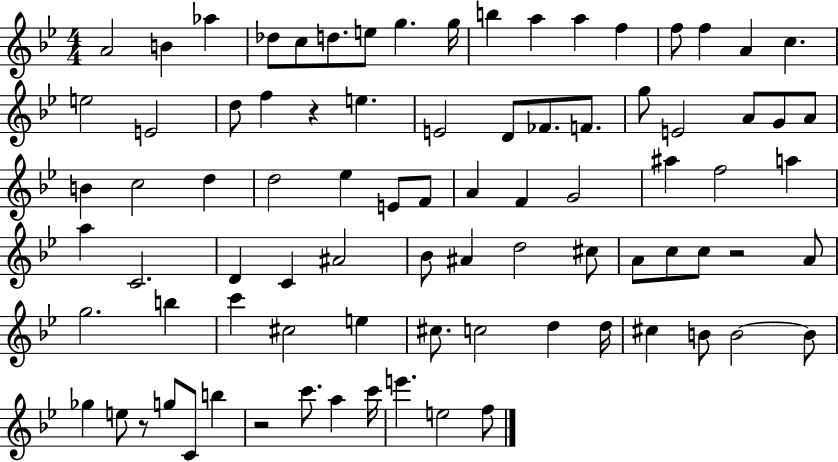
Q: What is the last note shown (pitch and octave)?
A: F5